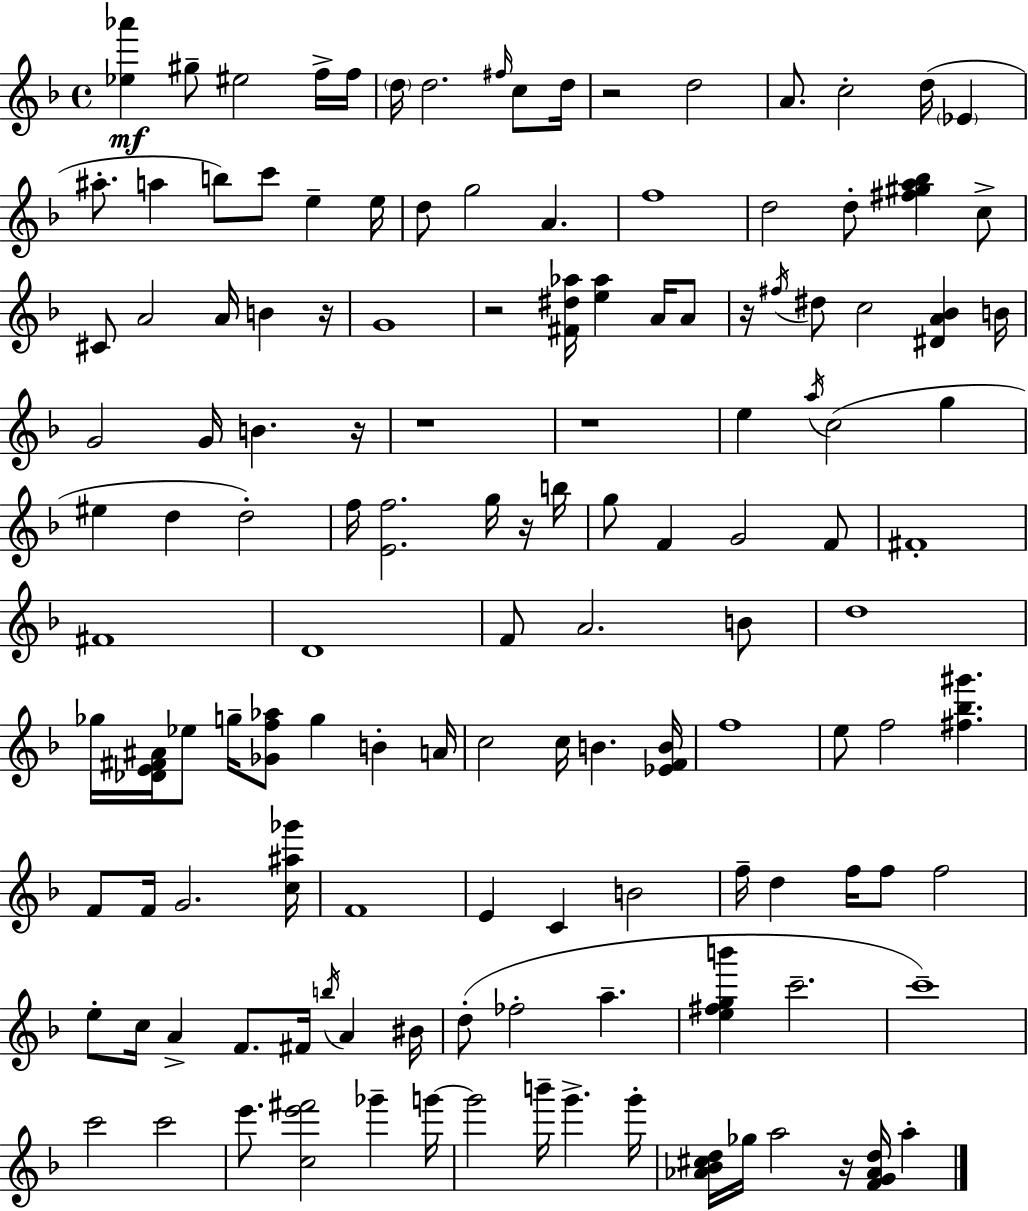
{
  \clef treble
  \time 4/4
  \defaultTimeSignature
  \key f \major
  <ees'' aes'''>4\mf gis''8-- eis''2 f''16-> f''16 | \parenthesize d''16 d''2. \grace { fis''16 } c''8 d''16 | r2 d''2 | a'8. c''2-. d''16( \parenthesize ees'4 | \break ais''8.-. a''4 b''8) c'''8 e''4-- e''16 | d''8 g''2 a'4. | f''1 | d''2 d''8-. <fis'' gis'' a'' bes''>4 c''8-> | \break cis'8 a'2 a'16 b'4 r16 | g'1 | r2 <fis' dis'' aes''>16 <e'' aes''>4 a'16 a'8 | r16 \acciaccatura { fis''16 } dis''8 c''2 <dis' a' bes'>4 b'16 | \break g'2 g'16 b'4. r16 | r1 | r1 | e''4 \acciaccatura { a''16 } c''2( g''4 | \break eis''4 d''4 d''2-.) | f''16 <e' f''>2. g''16 r16 b''16 | g''8 f'4 g'2 f'8 | fis'1-. | \break fis'1 | d'1 | f'8 a'2. b'8 | d''1 | \break ges''16 <des' e' fis' ais'>16 ees''8 g''16-- <ges' f'' aes''>8 g''4 b'4-. a'16 | c''2 c''16 b'4. <ees' f' b'>16 | f''1 | e''8 f''2 <fis'' bes'' gis'''>4. | \break f'8 f'16 g'2. <c'' ais'' ges'''>16 | f'1 | e'4 c'4 b'2 | f''16-- d''4 f''16 f''8 f''2 | \break e''8-. c''16 a'4-> f'8. fis'16 \acciaccatura { b''16 } a'4 bis'16 | d''8-.( fes''2-. a''4.-- | <e'' fis'' g'' b'''>4 c'''2.-- | c'''1--) | \break c'''2 c'''2 | e'''8. <c'' e''' fis'''>2 ges'''4-- g'''16~ | g'''2 b'''16-- g'''4.-> g'''16-. | <aes' bes' cis'' d''>16 ges''16 a''2 r16 <f' g' aes' d''>16 a''4-. | \break \bar "|."
}